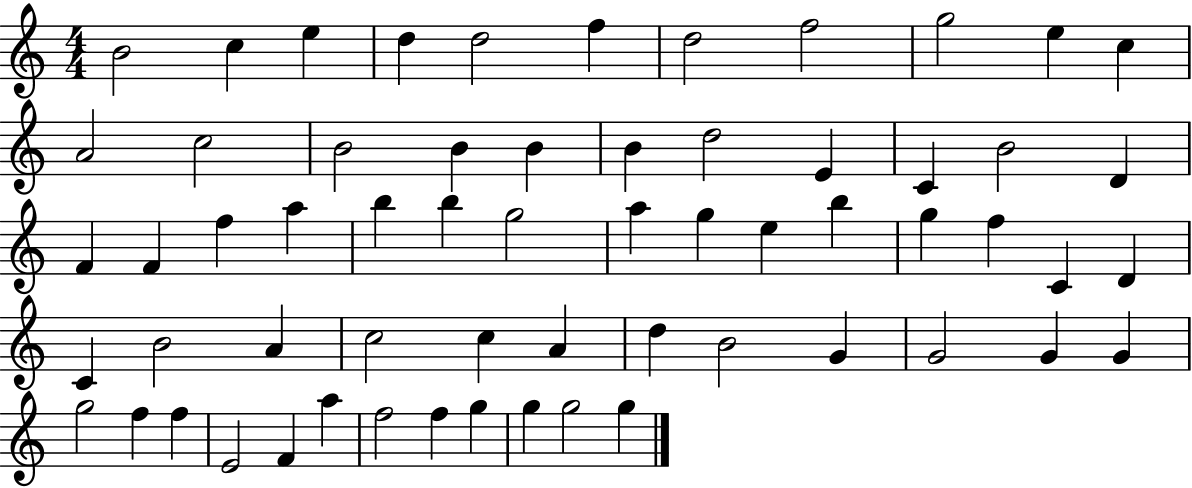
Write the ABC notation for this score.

X:1
T:
M:4/4
L:1/8
K:C
B4 c2 e2 | d2 d4 f2 | d4 f4 | g4 e2 c2 |
A4 c4 | B4 B2 B2 | B2 d4 E2 | C2 B4 D2 |
F2 F2 f2 a2 | b2 b2 g4 | a2 g2 e2 b2 | g2 f2 C2 D2 |
C2 B4 A2 | c4 c2 A2 | d2 B4 G2 | G4 G2 G2 |
g4 f2 f2 | E4 F2 a2 | f4 f2 g2 | g2 g4 g2 |]